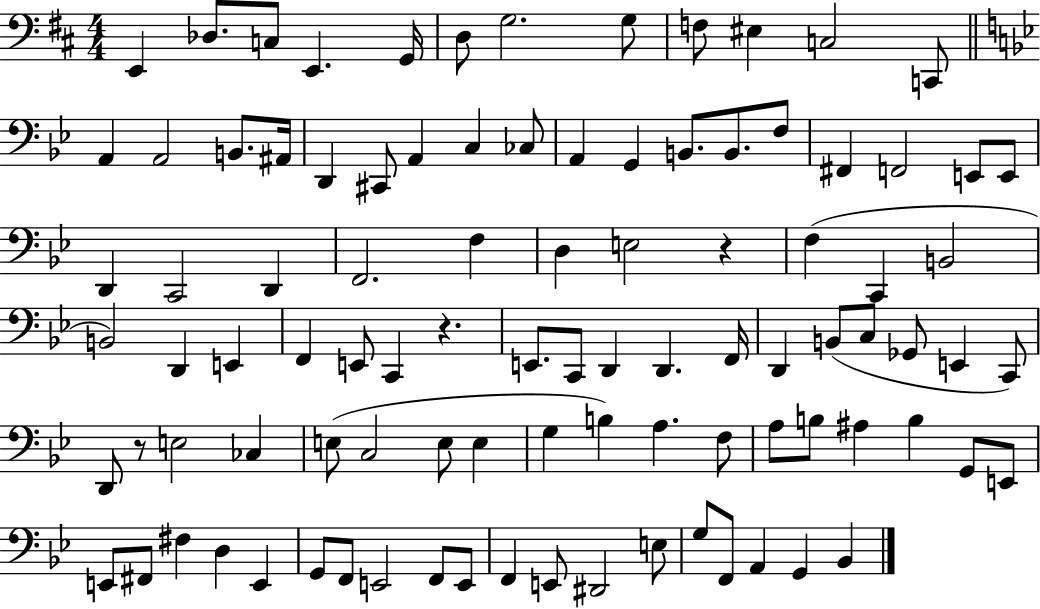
E2/q Db3/e. C3/e E2/q. G2/s D3/e G3/h. G3/e F3/e E#3/q C3/h C2/e A2/q A2/h B2/e. A#2/s D2/q C#2/e A2/q C3/q Cb3/e A2/q G2/q B2/e. B2/e. F3/e F#2/q F2/h E2/e E2/e D2/q C2/h D2/q F2/h. F3/q D3/q E3/h R/q F3/q C2/q B2/h B2/h D2/q E2/q F2/q E2/e C2/q R/q. E2/e. C2/e D2/q D2/q. F2/s D2/q B2/e C3/e Gb2/e E2/q C2/e D2/e R/e E3/h Cb3/q E3/e C3/h E3/e E3/q G3/q B3/q A3/q. F3/e A3/e B3/e A#3/q B3/q G2/e E2/e E2/e F#2/e F#3/q D3/q E2/q G2/e F2/e E2/h F2/e E2/e F2/q E2/e D#2/h E3/e G3/e F2/e A2/q G2/q Bb2/q